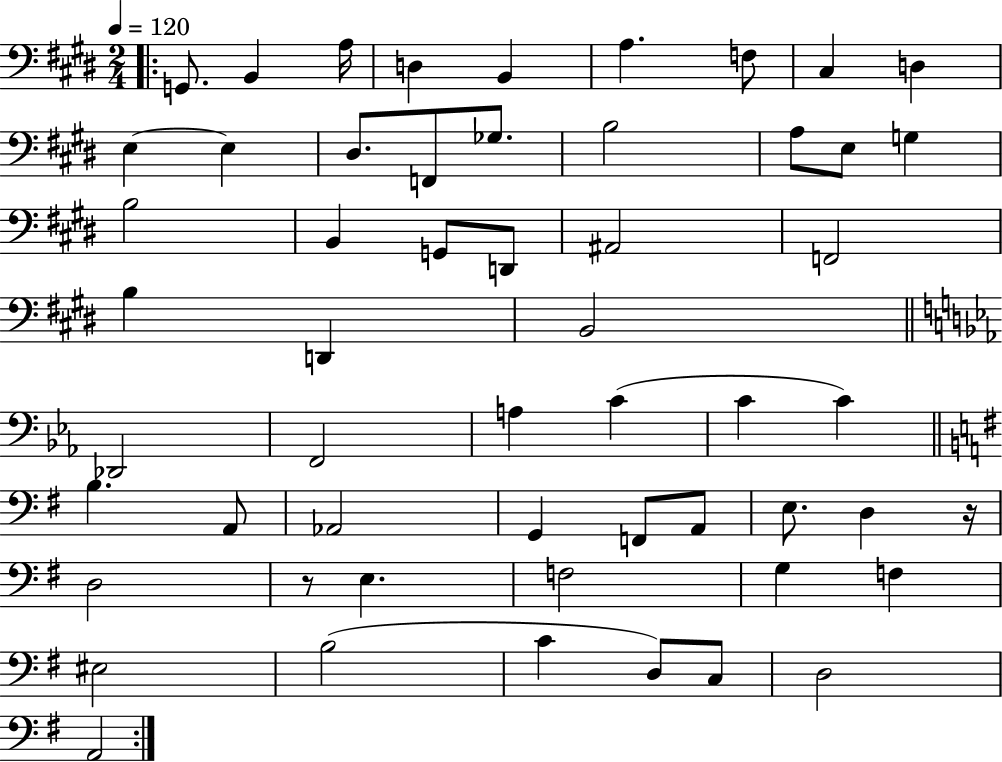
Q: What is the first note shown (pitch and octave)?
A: G2